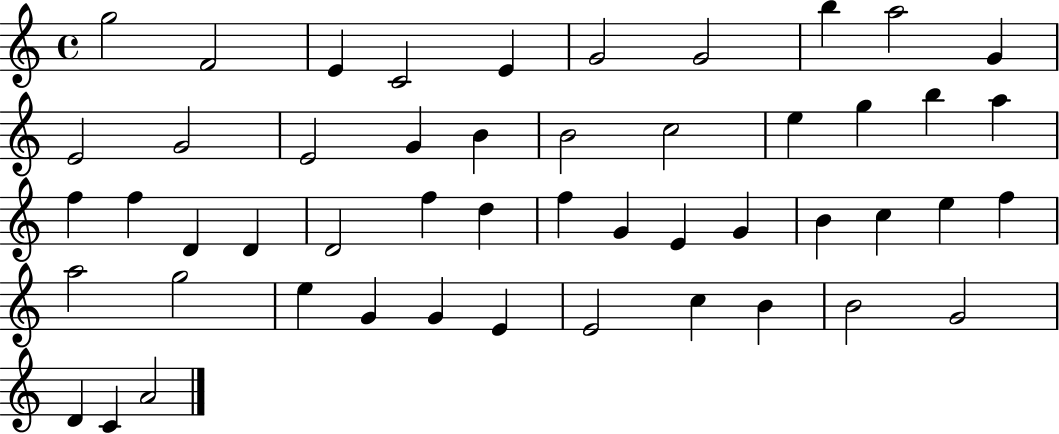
{
  \clef treble
  \time 4/4
  \defaultTimeSignature
  \key c \major
  g''2 f'2 | e'4 c'2 e'4 | g'2 g'2 | b''4 a''2 g'4 | \break e'2 g'2 | e'2 g'4 b'4 | b'2 c''2 | e''4 g''4 b''4 a''4 | \break f''4 f''4 d'4 d'4 | d'2 f''4 d''4 | f''4 g'4 e'4 g'4 | b'4 c''4 e''4 f''4 | \break a''2 g''2 | e''4 g'4 g'4 e'4 | e'2 c''4 b'4 | b'2 g'2 | \break d'4 c'4 a'2 | \bar "|."
}